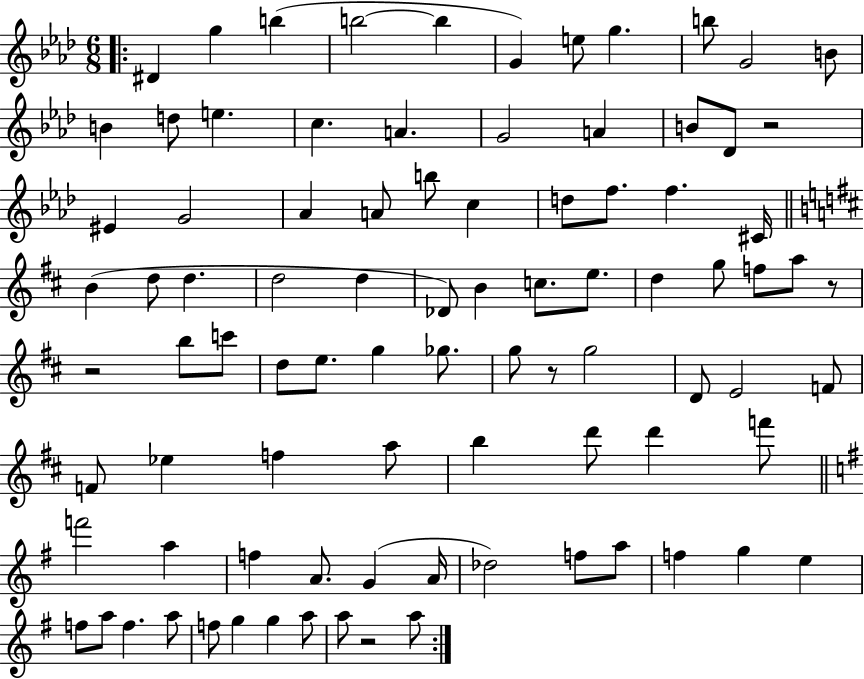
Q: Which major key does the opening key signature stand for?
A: Ab major